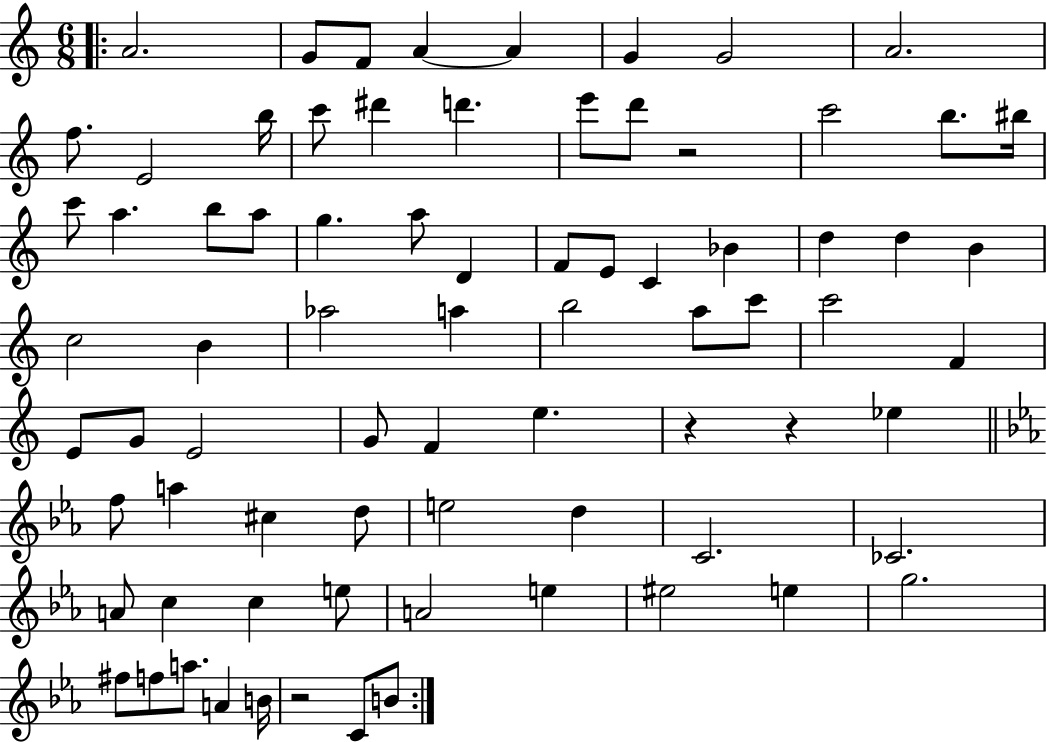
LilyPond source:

{
  \clef treble
  \numericTimeSignature
  \time 6/8
  \key c \major
  \repeat volta 2 { \bar ".|:" a'2. | g'8 f'8 a'4~ a'4 | g'4 g'2 | a'2. | \break f''8. e'2 b''16 | c'''8 dis'''4 d'''4. | e'''8 d'''8 r2 | c'''2 b''8. bis''16 | \break c'''8 a''4. b''8 a''8 | g''4. a''8 d'4 | f'8 e'8 c'4 bes'4 | d''4 d''4 b'4 | \break c''2 b'4 | aes''2 a''4 | b''2 a''8 c'''8 | c'''2 f'4 | \break e'8 g'8 e'2 | g'8 f'4 e''4. | r4 r4 ees''4 | \bar "||" \break \key ees \major f''8 a''4 cis''4 d''8 | e''2 d''4 | c'2. | ces'2. | \break a'8 c''4 c''4 e''8 | a'2 e''4 | eis''2 e''4 | g''2. | \break fis''8 f''8 a''8. a'4 b'16 | r2 c'8 b'8 | }
}